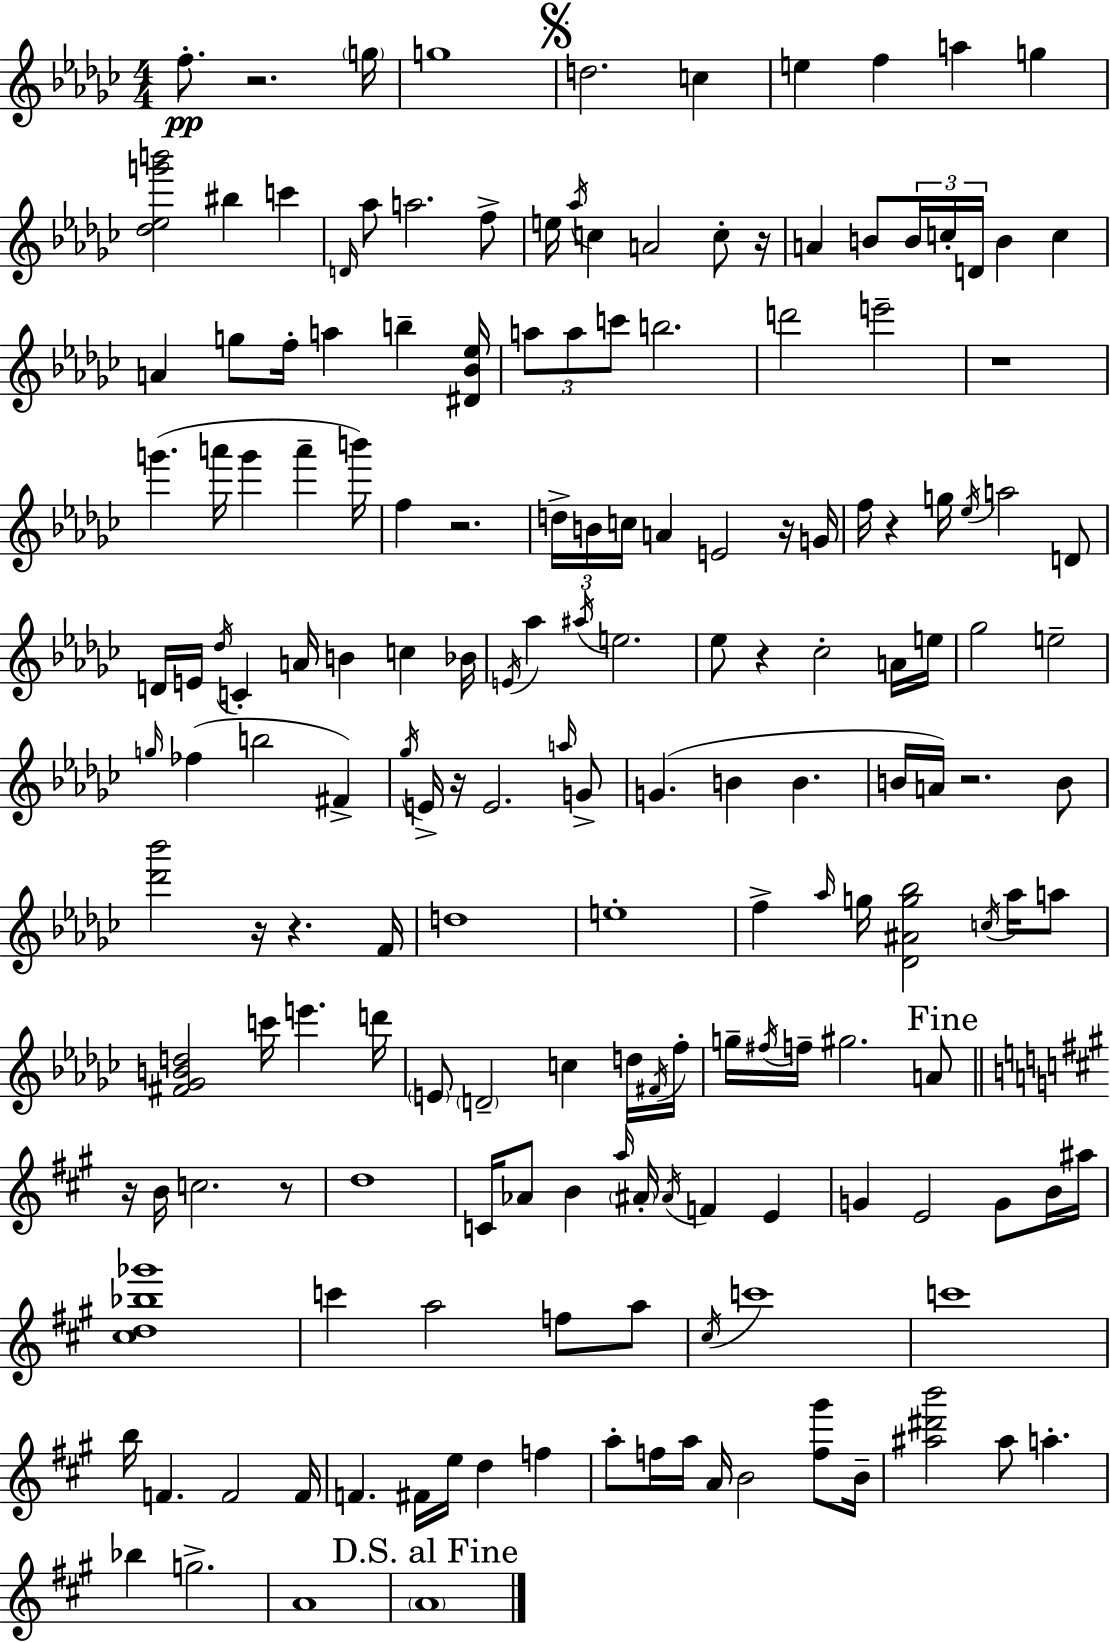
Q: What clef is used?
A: treble